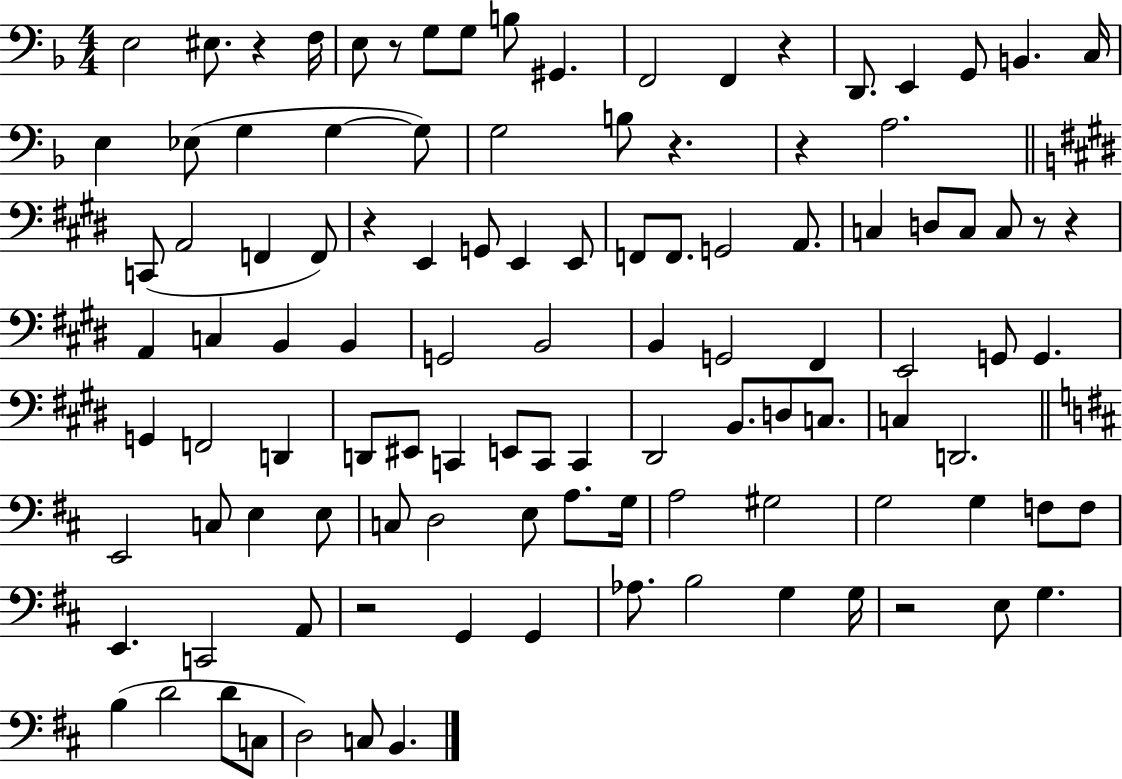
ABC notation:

X:1
T:
M:4/4
L:1/8
K:F clef=bass
E,4 ^E,3/2 z2 F,/2 | E, z G, G, =B, ^G,,3 | F,,4 F,,2 z2 | D,,3/2 E,,2 G,, =B,,3 C,/2 |
E,2 (_E, G,2 G,2- G,) | G,4 =B, z3 | z2 A,6 ||
K:E clef=bass
(=C,, A,,4 =F,,2 =F,,) | z2 E,,2 =G,, E,,2 E,, | =F,, =F,,3/2 =G,,4 A,,3/2 | =C,2 =D, =C, =C, z z2 |
A,,2 =C,2 B,,2 B,,2 | =G,,4 B,,4 | B,,2 =G,,4 F,,2 | E,,4 =G,, =G,,3 |
=G,,2 =F,,4 =D,,2 | =D,, ^E,, =C,,2 =E,, =C,, =C,,2 | D,,4 B,,3/2 =D, =C,3/2 | =C,2 =D,,6 ||
K:D clef=bass
E,,4 =C, E,2 E, | =C, D,4 E, A,3/2 G,/2 | A,4 ^G,4 | G,4 G,2 =F, =F, |
E,,3 =C,,4 A,, | z4 G,,2 G,,2 | _A,3/2 B,4 G,2 G,/2 | z4 E, G,3 |
(B,2 D4 D =C, | D,4) =C, B,,3 |]